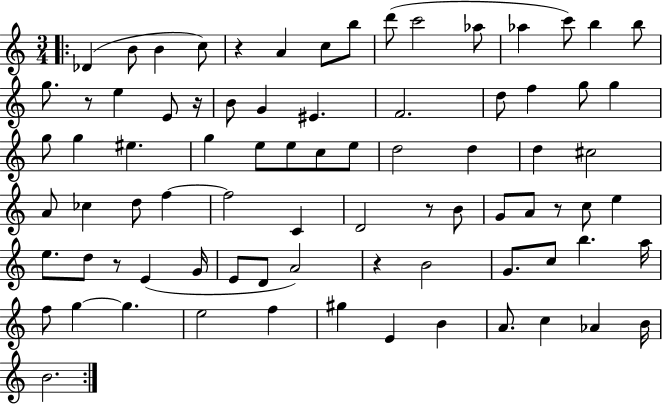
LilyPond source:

{
  \clef treble
  \numericTimeSignature
  \time 3/4
  \key c \major
  \repeat volta 2 { \bar ".|:" des'4( b'8 b'4 c''8) | r4 a'4 c''8 b''8 | d'''8( c'''2 aes''8 | aes''4 c'''8) b''4 b''8 | \break g''8. r8 e''4 e'8 r16 | b'8 g'4 eis'4. | f'2. | d''8 f''4 g''8 g''4 | \break g''8 g''4 eis''4. | g''4 e''8 e''8 c''8 e''8 | d''2 d''4 | d''4 cis''2 | \break a'8 ces''4 d''8 f''4~ | f''2 c'4 | d'2 r8 b'8 | g'8 a'8 r8 c''8 e''4 | \break e''8. d''8 r8 e'4( g'16 | e'8 d'8 a'2) | r4 b'2 | g'8. c''8 b''4. a''16 | \break f''8 g''4~ g''4. | e''2 f''4 | gis''4 e'4 b'4 | a'8. c''4 aes'4 b'16 | \break b'2. | }
}